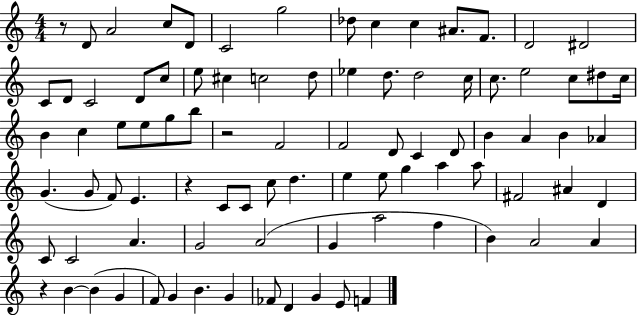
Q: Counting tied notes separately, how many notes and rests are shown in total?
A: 89